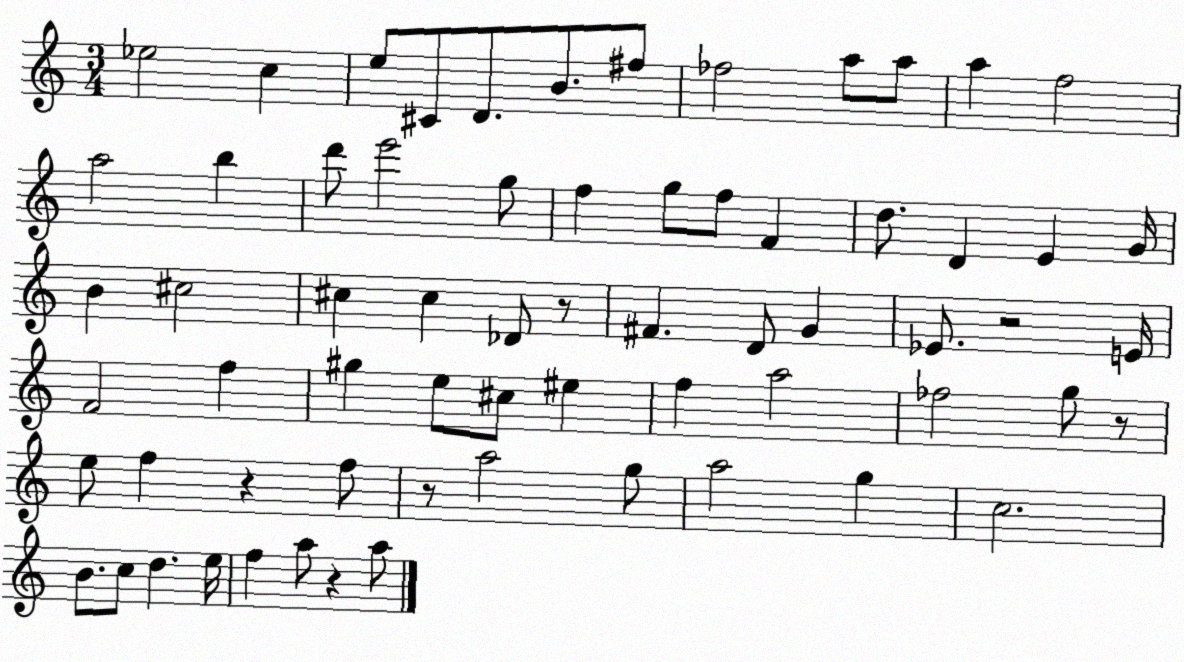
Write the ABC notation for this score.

X:1
T:
M:3/4
L:1/8
K:C
_e4 c2 | e ^C D3/2 B3/2 ^f | _f4 a a | a2 f4 |
a4 b2 | d' e'4 g | f2 g f F2 | d3/2 D2 E2 G/2 |
B2 ^c4 | ^c2 ^c2 _D z | ^F3 D G2 | _E3/2 z4 =E/2 |
F4 f2 | ^g2 e ^c ^e2 | f2 a4 | _f4 g z |
e f2 z2 f | z a4 g | a4 g2 | c6 |
B3/2 c d3 e/2 | f2 a z2 a |]